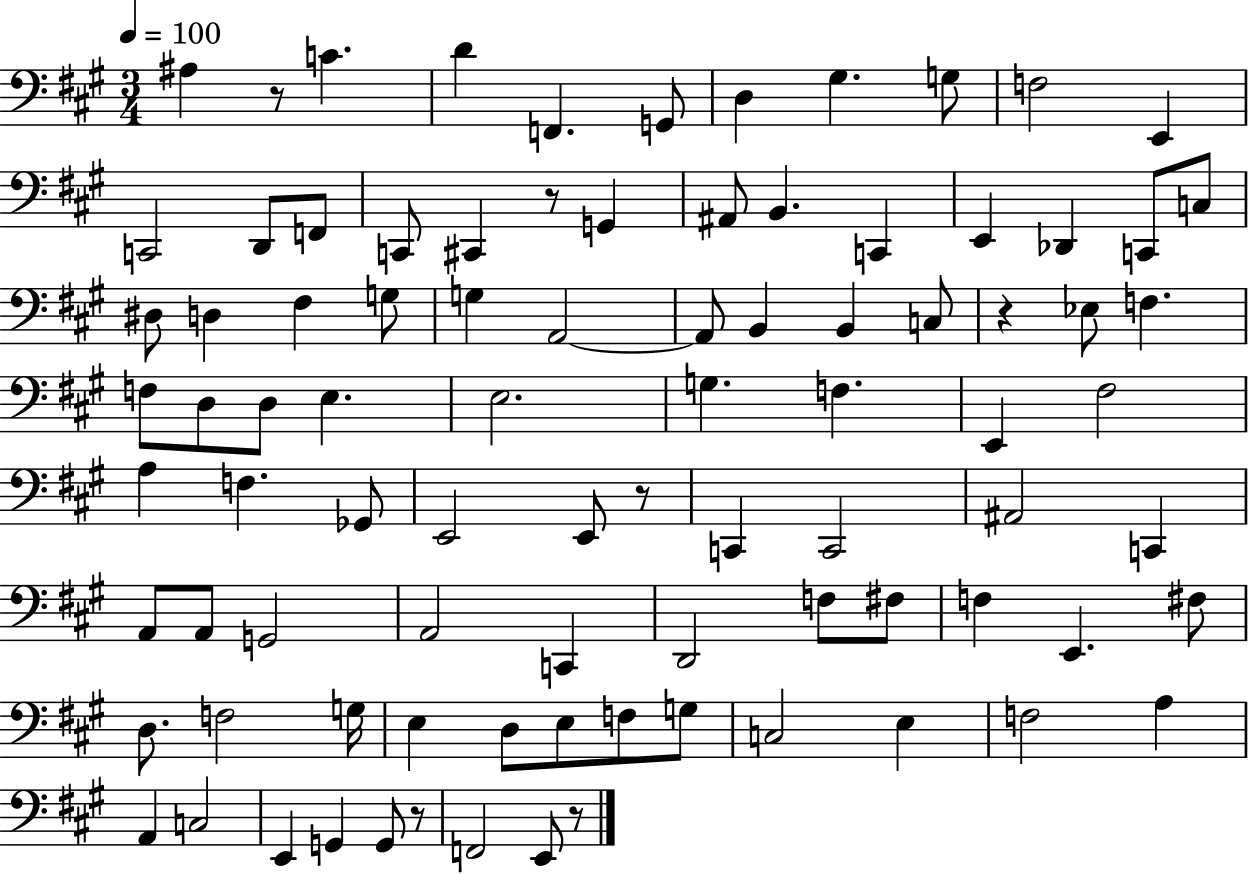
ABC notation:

X:1
T:
M:3/4
L:1/8
Q:1/4=100
K:A clef=bass
^A,2 z =C3 | D2 =F,,3 =G,, | D,2 G,3 =G, | =F,4 E,,2 |
=C,,4 D,, =F,, | =C,, ^C,,2 z =G,,2 | ^A,, B,,3 =C,,2 | E,,2 _D,,2 =C,, =C, |
^D, =D,2 F,2 =G, | =G,2 A,,4- | A,, B,,2 B,,2 =C, | z2 _E, =F,3 |
=F, D, D, E,3 | E,6 | =G,3 =F,3 | E,,2 F,4 |
A,2 =F,3 _G,, | E,,4 E,, z | =C,,2 =C,,4 | ^A,,4 =C,,2 |
A,, A,, =G,,4 | A,,4 =C,,2 | D,,4 =F, ^F, | =F,2 E,,3 ^F, |
D,3/2 =F,4 =G,/2 | E,2 D, E, =F, =G, | =C,4 E,2 | =F,4 A,2 |
A,,2 =C,4 | E,,2 =G,,2 =G,, z | =F,,4 E,, z |]